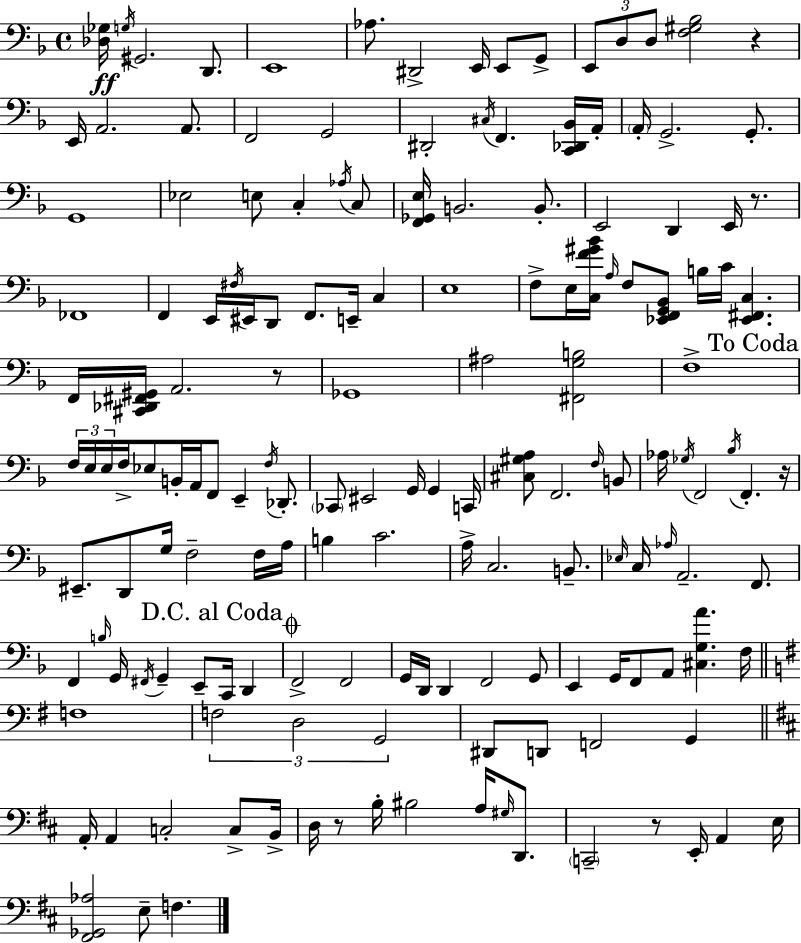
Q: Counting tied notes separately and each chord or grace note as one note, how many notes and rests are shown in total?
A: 159